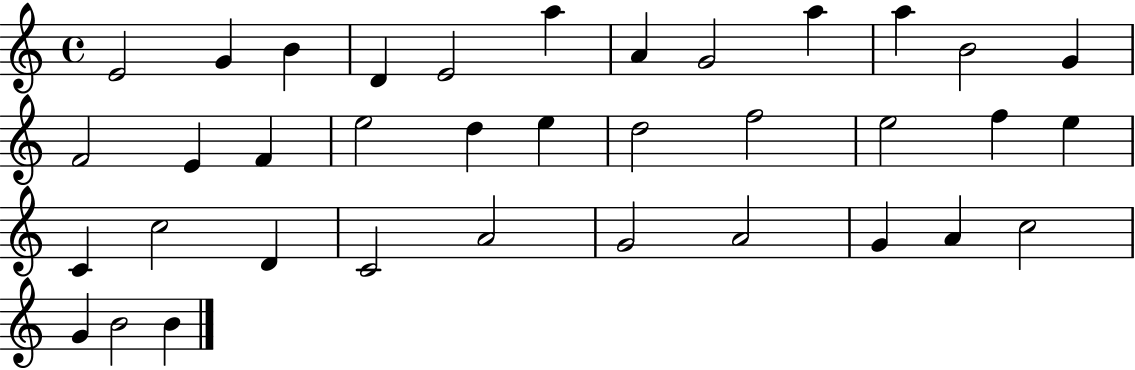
{
  \clef treble
  \time 4/4
  \defaultTimeSignature
  \key c \major
  e'2 g'4 b'4 | d'4 e'2 a''4 | a'4 g'2 a''4 | a''4 b'2 g'4 | \break f'2 e'4 f'4 | e''2 d''4 e''4 | d''2 f''2 | e''2 f''4 e''4 | \break c'4 c''2 d'4 | c'2 a'2 | g'2 a'2 | g'4 a'4 c''2 | \break g'4 b'2 b'4 | \bar "|."
}